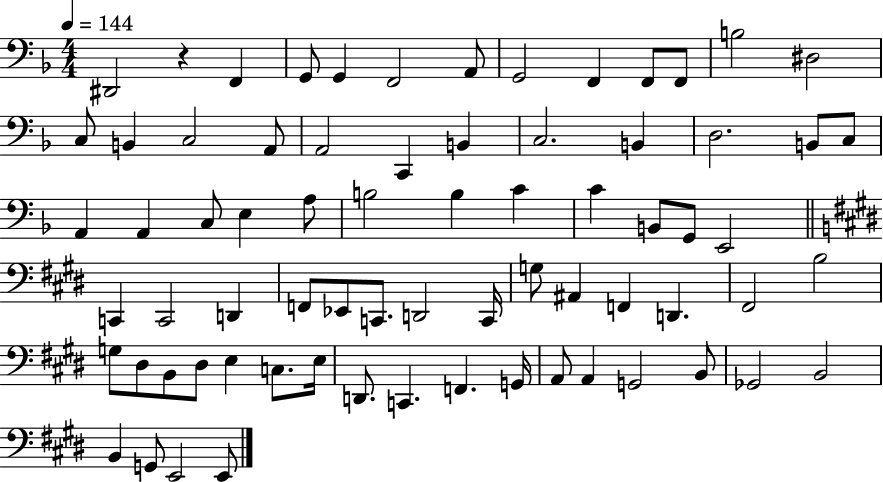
X:1
T:
M:4/4
L:1/8
Q:1/4=144
K:F clef=bass
^D,,4 z2 F,,2 | G,, G,,2 F,,4 A,, | G,,4 F,,2 F,, F,, | =B,4 ^D,4 |
C, =B,,2 C,4 A,, | A,,4 C,,2 =B,,2 | C,6 =B,,2 | D,6 =B,, C, |
A,,2 A,,2 C, E,2 A, | =B,4 =B,2 C2 | C2 =B,, G,, E,,4 ||
K:E clef=bass
=C,,2 =C,,4 =D,,2 | =F,, _E,, =C,,3/2 =D,,4 =C,,/2 | =G, ^A,,2 =F,,2 =D,,3 | F,,4 B,4 |
=G, D, B,, D, E,2 =C,3/2 E,/2 | =D,,3/2 =C,,3 =F,,3 =G,,/2 | A,, A,,2 =G,,4 B,, | _G,,4 B,,4 |
B,,2 =G,, E,,4 E,, |]